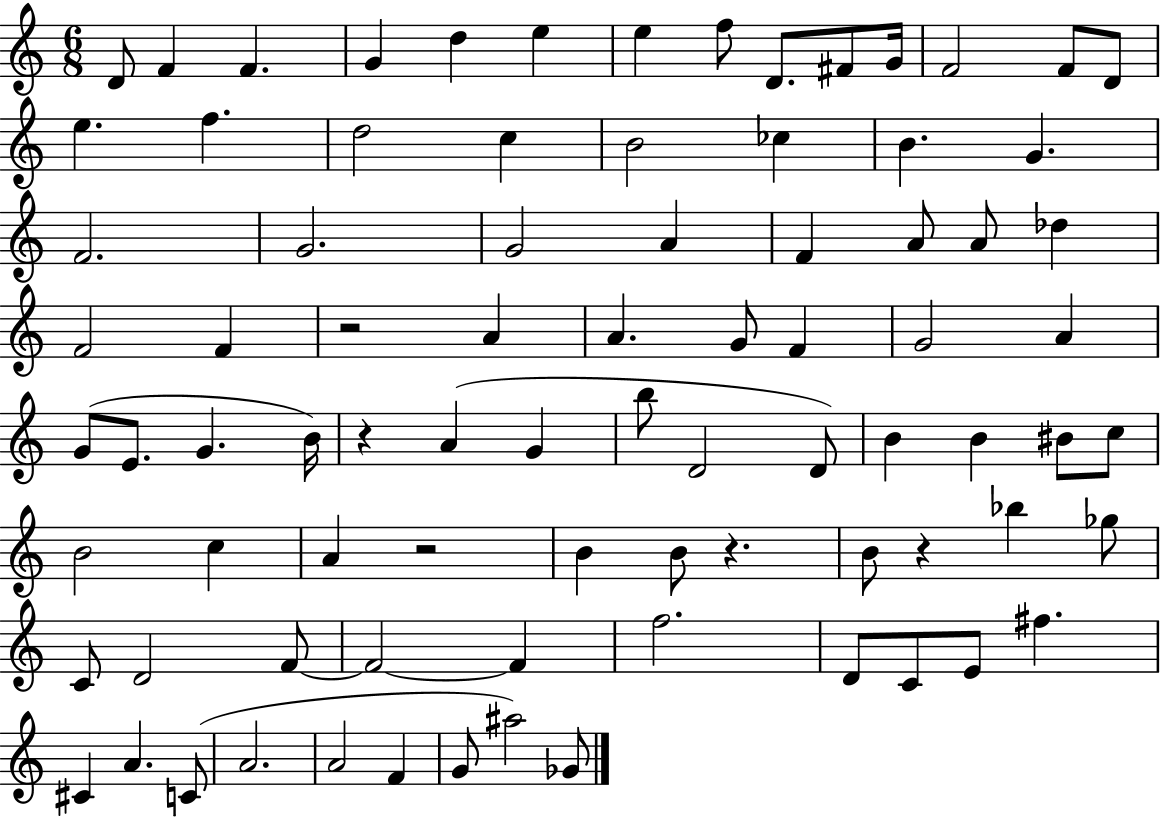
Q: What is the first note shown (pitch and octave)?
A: D4